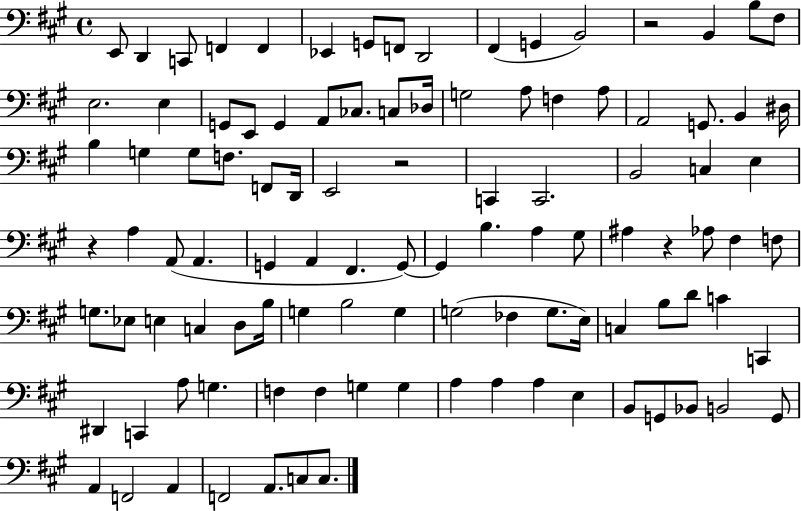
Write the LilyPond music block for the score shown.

{
  \clef bass
  \time 4/4
  \defaultTimeSignature
  \key a \major
  e,8 d,4 c,8 f,4 f,4 | ees,4 g,8 f,8 d,2 | fis,4( g,4 b,2) | r2 b,4 b8 fis8 | \break e2. e4 | g,8 e,8 g,4 a,8 ces8. c8 des16 | g2 a8 f4 a8 | a,2 g,8. b,4 dis16 | \break b4 g4 g8 f8. f,8 d,16 | e,2 r2 | c,4 c,2. | b,2 c4 e4 | \break r4 a4 a,8( a,4. | g,4 a,4 fis,4. g,8~) | g,4 b4. a4 gis8 | ais4 r4 aes8 fis4 f8 | \break g8. ees8 e4 c4 d8 b16 | g4 b2 g4 | g2( fes4 g8. e16) | c4 b8 d'8 c'4 c,4 | \break dis,4 c,4 a8 g4. | f4 f4 g4 g4 | a4 a4 a4 e4 | b,8 g,8 bes,8 b,2 g,8 | \break a,4 f,2 a,4 | f,2 a,8. c8 c8. | \bar "|."
}